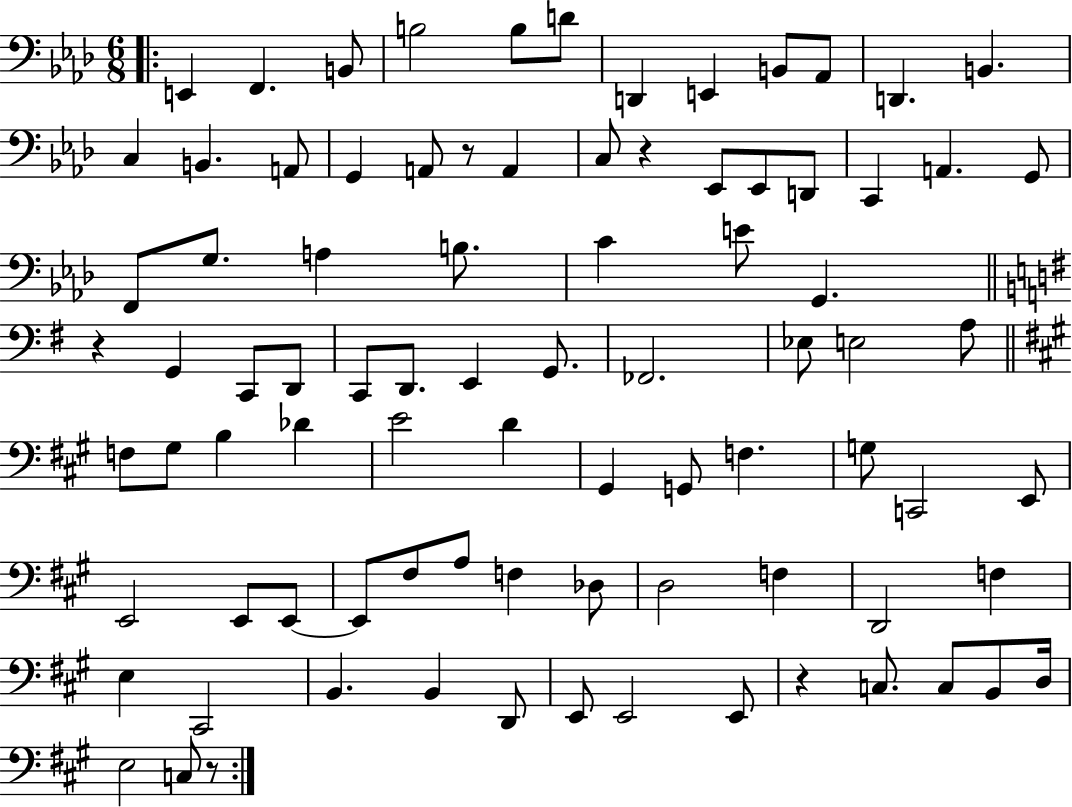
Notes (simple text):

E2/q F2/q. B2/e B3/h B3/e D4/e D2/q E2/q B2/e Ab2/e D2/q. B2/q. C3/q B2/q. A2/e G2/q A2/e R/e A2/q C3/e R/q Eb2/e Eb2/e D2/e C2/q A2/q. G2/e F2/e G3/e. A3/q B3/e. C4/q E4/e G2/q. R/q G2/q C2/e D2/e C2/e D2/e. E2/q G2/e. Fb2/h. Eb3/e E3/h A3/e F3/e G#3/e B3/q Db4/q E4/h D4/q G#2/q G2/e F3/q. G3/e C2/h E2/e E2/h E2/e E2/e E2/e F#3/e A3/e F3/q Db3/e D3/h F3/q D2/h F3/q E3/q C#2/h B2/q. B2/q D2/e E2/e E2/h E2/e R/q C3/e. C3/e B2/e D3/s E3/h C3/e R/e